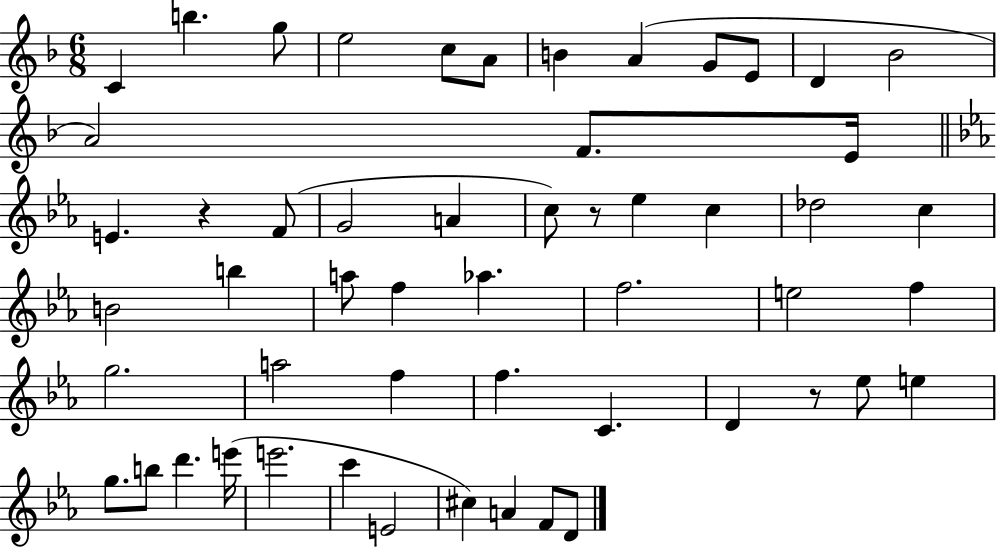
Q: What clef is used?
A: treble